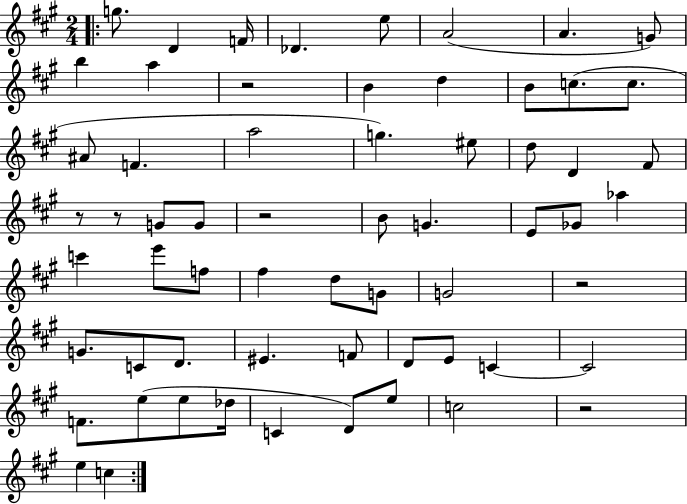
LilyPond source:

{
  \clef treble
  \numericTimeSignature
  \time 2/4
  \key a \major
  \repeat volta 2 { \bar ".|:" g''8. d'4 f'16 | des'4. e''8 | a'2( | a'4. g'8) | \break b''4 a''4 | r2 | b'4 d''4 | b'8 c''8.( c''8. | \break ais'8 f'4. | a''2 | g''4.) eis''8 | d''8 d'4 fis'8 | \break r8 r8 g'8 g'8 | r2 | b'8 g'4. | e'8 ges'8 aes''4 | \break c'''4 e'''8 f''8 | fis''4 d''8 g'8 | g'2 | r2 | \break g'8. c'8 d'8. | eis'4. f'8 | d'8 e'8 c'4~ | c'2 | \break f'8. e''8( e''8 des''16 | c'4 d'8) e''8 | c''2 | r2 | \break e''4 c''4 | }
}